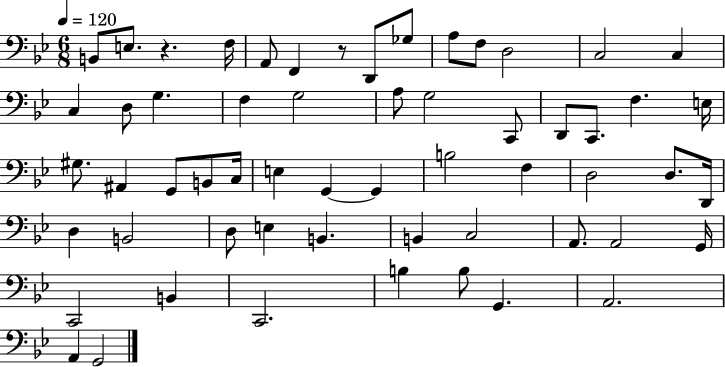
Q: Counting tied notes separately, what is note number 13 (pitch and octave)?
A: C3